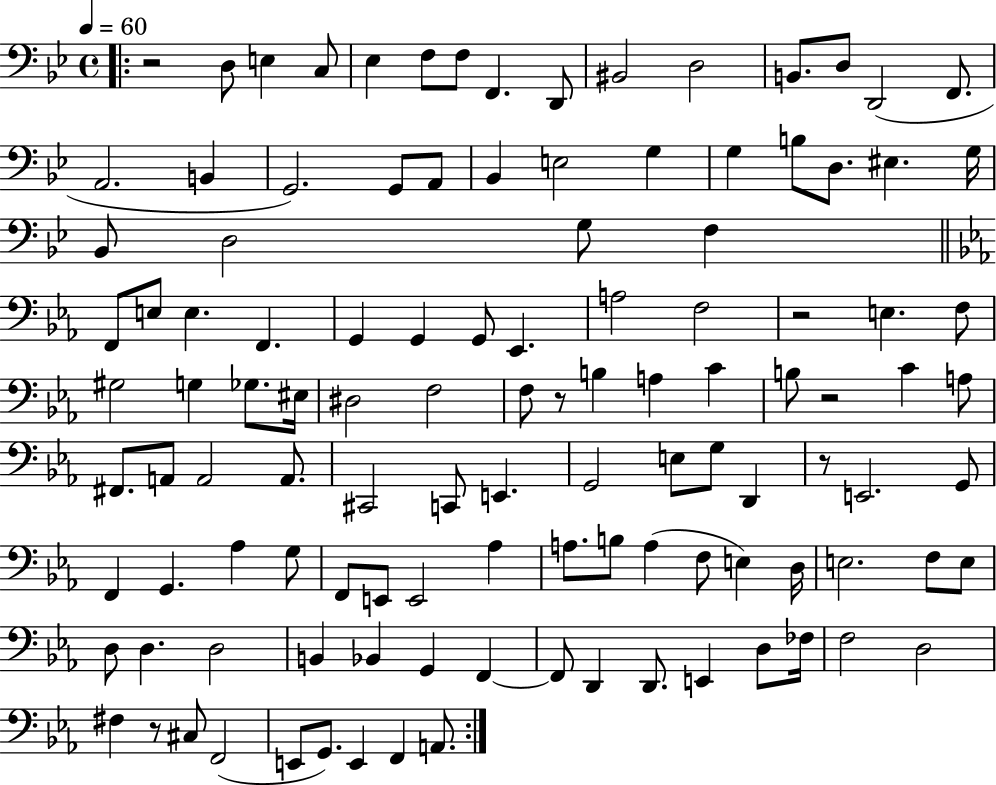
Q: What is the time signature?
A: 4/4